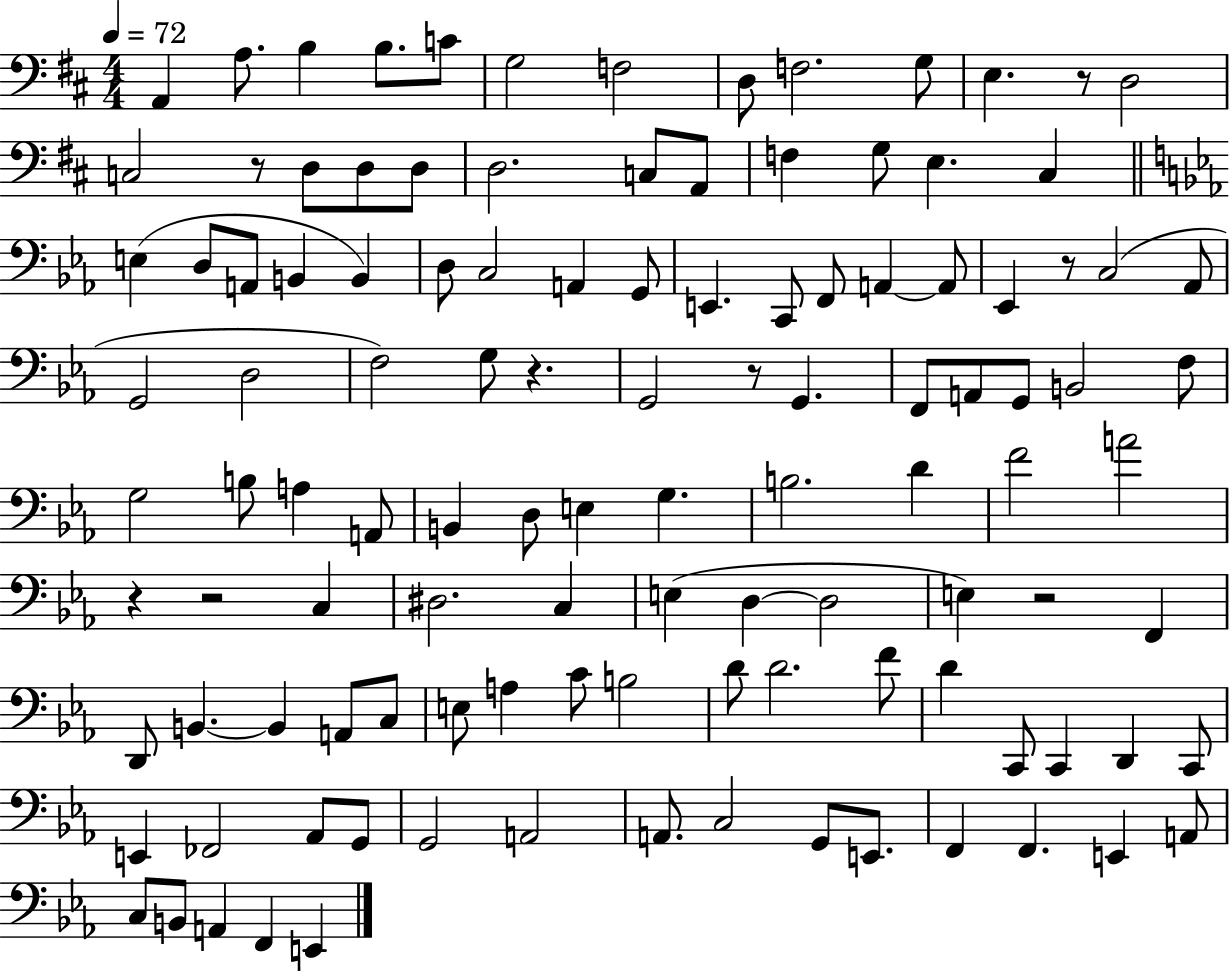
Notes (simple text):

A2/q A3/e. B3/q B3/e. C4/e G3/h F3/h D3/e F3/h. G3/e E3/q. R/e D3/h C3/h R/e D3/e D3/e D3/e D3/h. C3/e A2/e F3/q G3/e E3/q. C#3/q E3/q D3/e A2/e B2/q B2/q D3/e C3/h A2/q G2/e E2/q. C2/e F2/e A2/q A2/e Eb2/q R/e C3/h Ab2/e G2/h D3/h F3/h G3/e R/q. G2/h R/e G2/q. F2/e A2/e G2/e B2/h F3/e G3/h B3/e A3/q A2/e B2/q D3/e E3/q G3/q. B3/h. D4/q F4/h A4/h R/q R/h C3/q D#3/h. C3/q E3/q D3/q D3/h E3/q R/h F2/q D2/e B2/q. B2/q A2/e C3/e E3/e A3/q C4/e B3/h D4/e D4/h. F4/e D4/q C2/e C2/q D2/q C2/e E2/q Fb2/h Ab2/e G2/e G2/h A2/h A2/e. C3/h G2/e E2/e. F2/q F2/q. E2/q A2/e C3/e B2/e A2/q F2/q E2/q